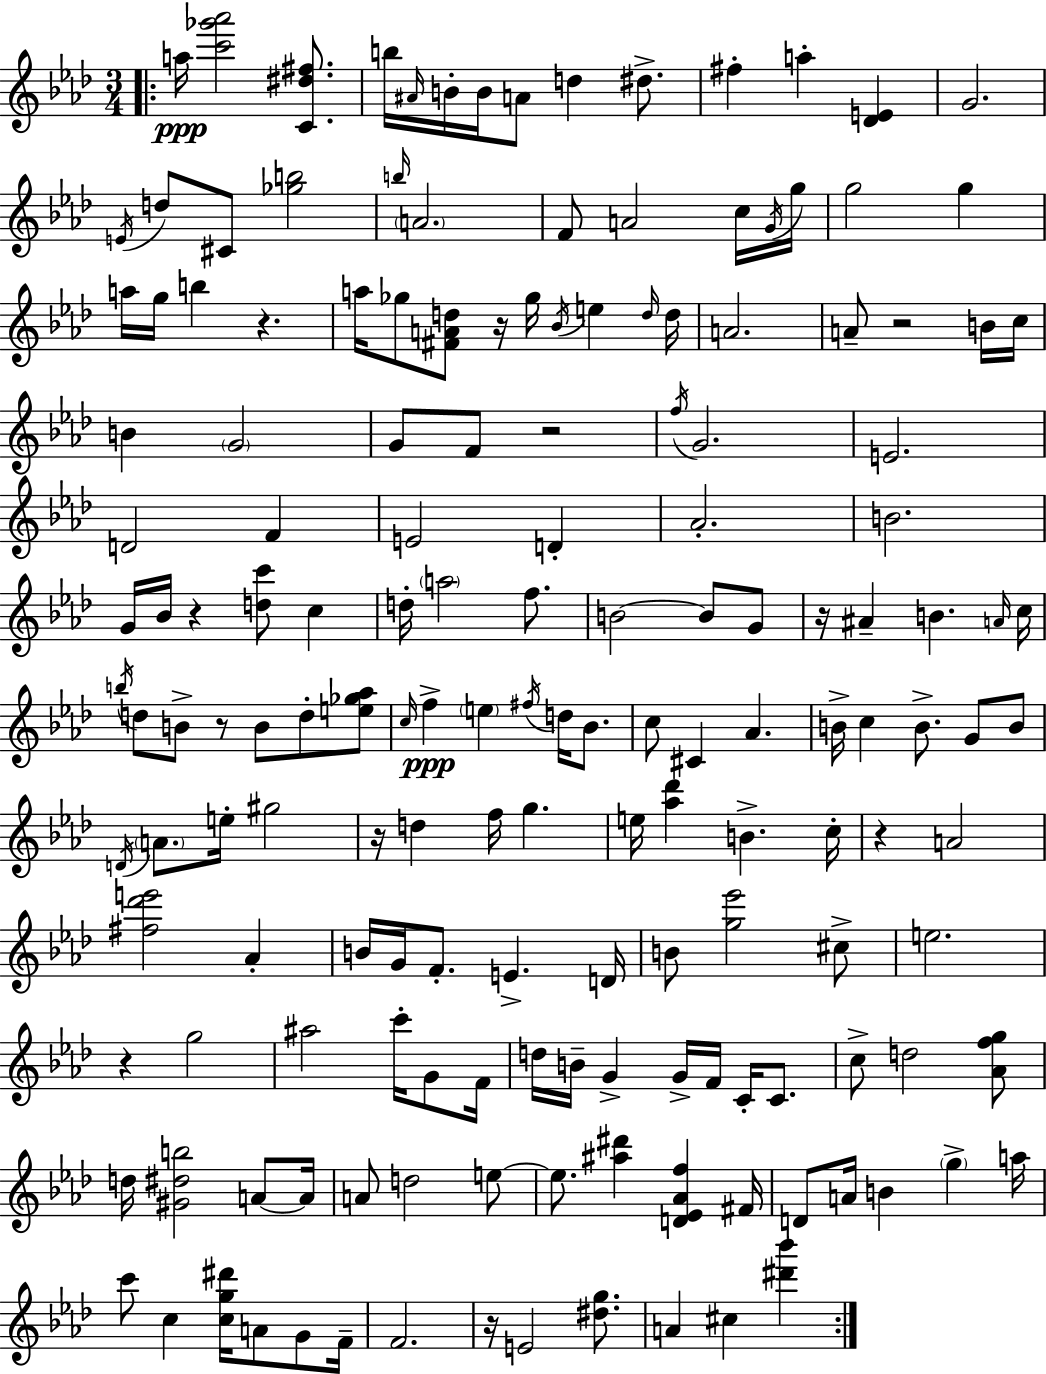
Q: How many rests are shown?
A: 11